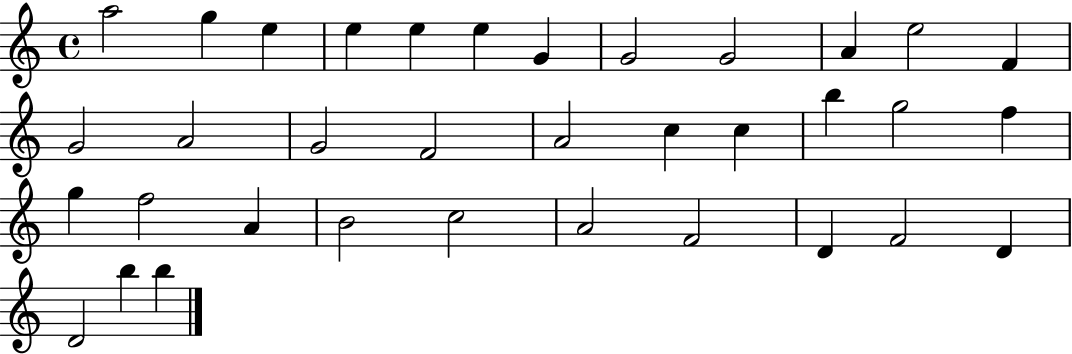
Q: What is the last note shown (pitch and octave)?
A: B5